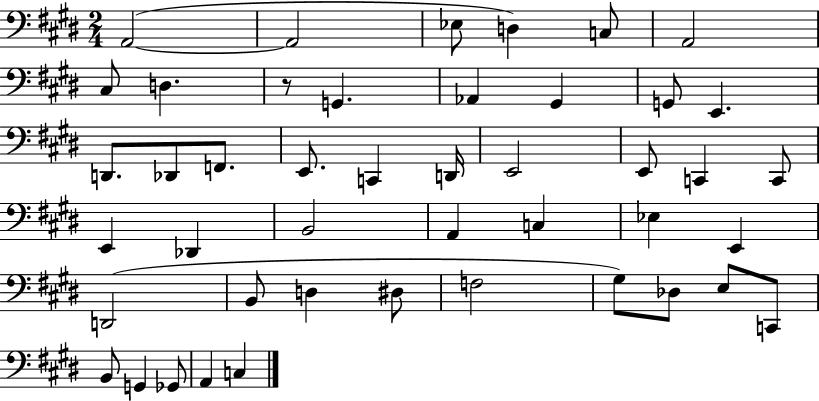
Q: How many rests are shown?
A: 1